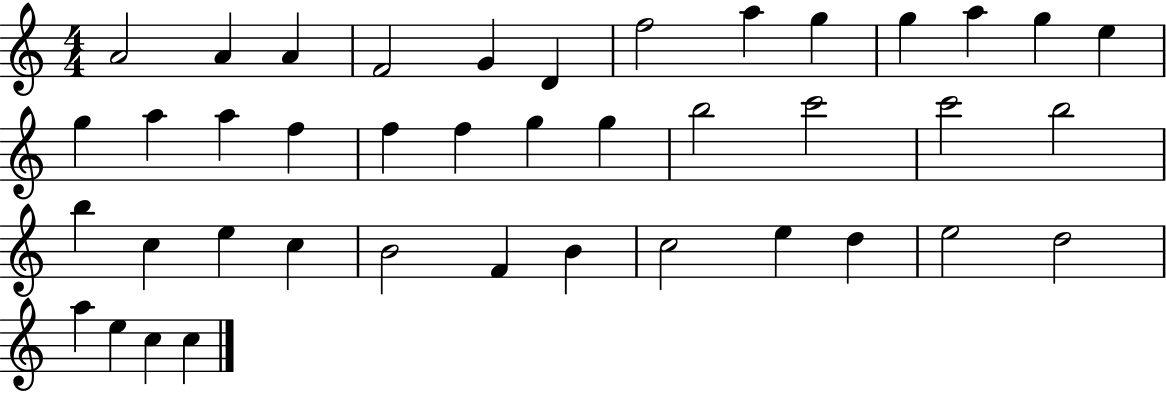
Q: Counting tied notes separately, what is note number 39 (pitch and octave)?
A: E5